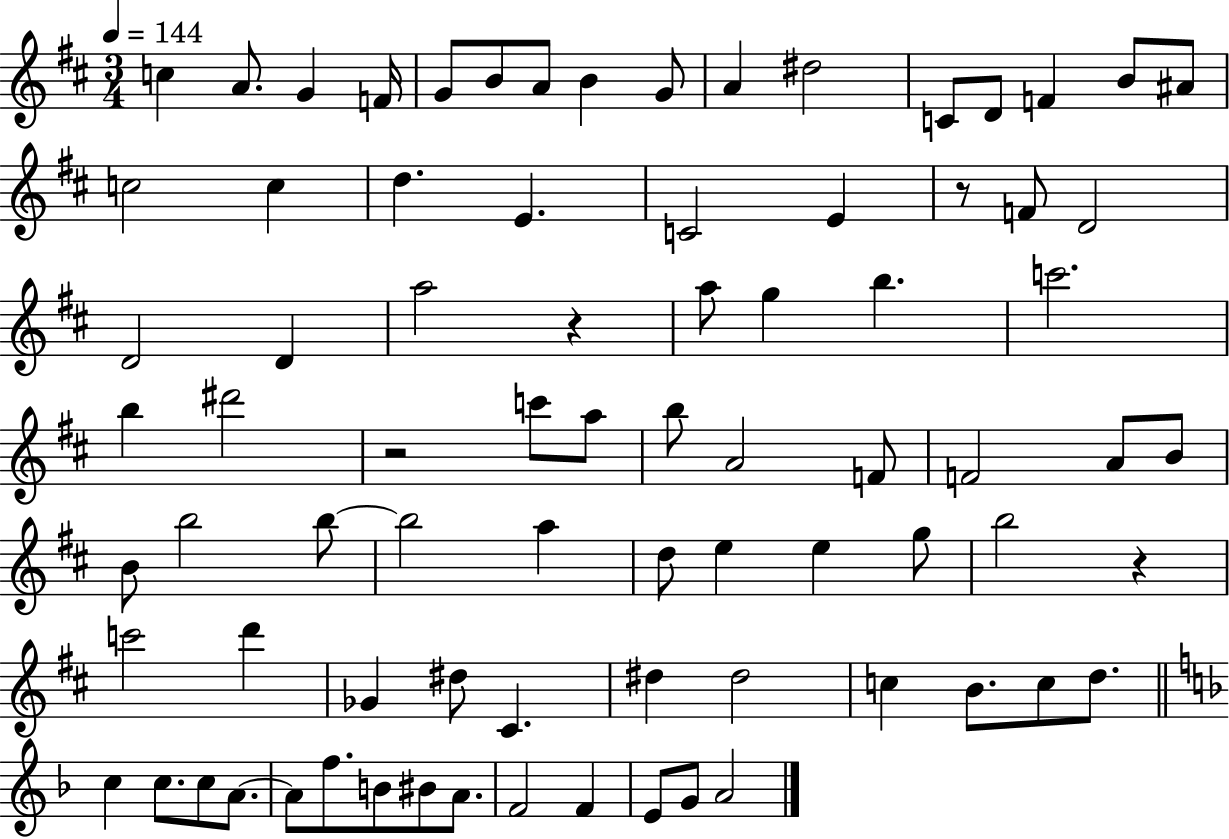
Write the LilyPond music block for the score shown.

{
  \clef treble
  \numericTimeSignature
  \time 3/4
  \key d \major
  \tempo 4 = 144
  c''4 a'8. g'4 f'16 | g'8 b'8 a'8 b'4 g'8 | a'4 dis''2 | c'8 d'8 f'4 b'8 ais'8 | \break c''2 c''4 | d''4. e'4. | c'2 e'4 | r8 f'8 d'2 | \break d'2 d'4 | a''2 r4 | a''8 g''4 b''4. | c'''2. | \break b''4 dis'''2 | r2 c'''8 a''8 | b''8 a'2 f'8 | f'2 a'8 b'8 | \break b'8 b''2 b''8~ | b''2 a''4 | d''8 e''4 e''4 g''8 | b''2 r4 | \break c'''2 d'''4 | ges'4 dis''8 cis'4. | dis''4 dis''2 | c''4 b'8. c''8 d''8. | \break \bar "||" \break \key d \minor c''4 c''8. c''8 a'8.~ | a'8 f''8. b'8 bis'8 a'8. | f'2 f'4 | e'8 g'8 a'2 | \break \bar "|."
}